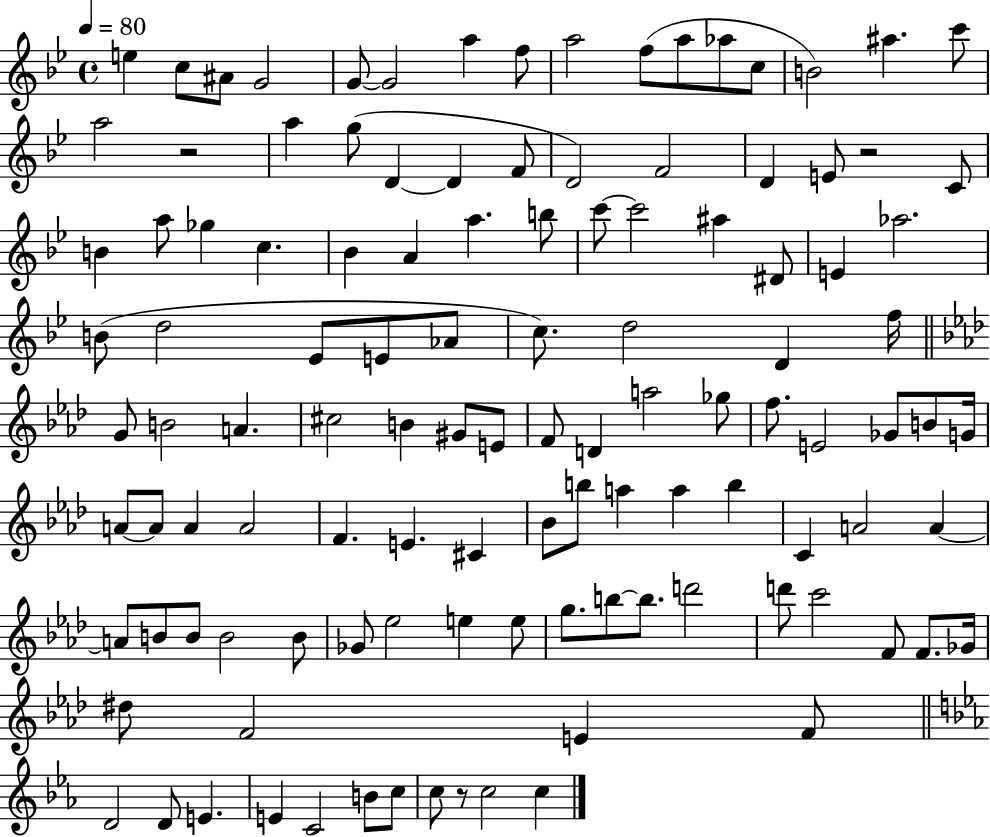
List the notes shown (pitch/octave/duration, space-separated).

E5/q C5/e A#4/e G4/h G4/e G4/h A5/q F5/e A5/h F5/e A5/e Ab5/e C5/e B4/h A#5/q. C6/e A5/h R/h A5/q G5/e D4/q D4/q F4/e D4/h F4/h D4/q E4/e R/h C4/e B4/q A5/e Gb5/q C5/q. Bb4/q A4/q A5/q. B5/e C6/e C6/h A#5/q D#4/e E4/q Ab5/h. B4/e D5/h Eb4/e E4/e Ab4/e C5/e. D5/h D4/q F5/s G4/e B4/h A4/q. C#5/h B4/q G#4/e E4/e F4/e D4/q A5/h Gb5/e F5/e. E4/h Gb4/e B4/e G4/s A4/e A4/e A4/q A4/h F4/q. E4/q. C#4/q Bb4/e B5/e A5/q A5/q B5/q C4/q A4/h A4/q A4/e B4/e B4/e B4/h B4/e Gb4/e Eb5/h E5/q E5/e G5/e. B5/e B5/e. D6/h D6/e C6/h F4/e F4/e. Gb4/s D#5/e F4/h E4/q F4/e D4/h D4/e E4/q. E4/q C4/h B4/e C5/e C5/e R/e C5/h C5/q